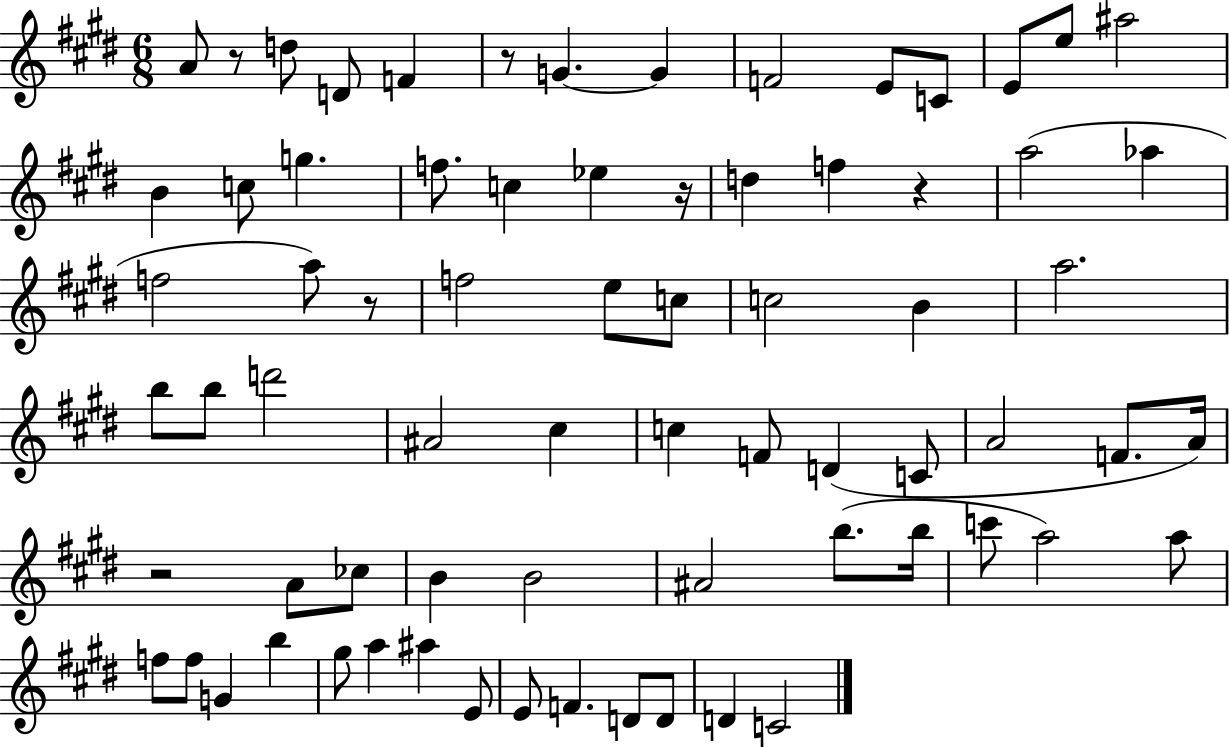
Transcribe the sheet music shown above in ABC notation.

X:1
T:
M:6/8
L:1/8
K:E
A z =d =D =F2 | z =G3- =G2 | =F4 E =C | E e ^a4 |
B2 =c =g3 | =f3/2 =c2 _e2 z/2 | =d2 =f2 z2 | (a4 _a2 |
=f4 a) z | =f4 e =c | =c4 B2 | a6 |
b b =d'4 | ^A4 c2 | =c2 =F (=D2 =C | A4 =F3/2 A/2) |
z4 A _c | B2 B4 | ^A4 (b3/2 b/2 | =c' a4) a |
=f =f =G2 b2 | g a2 ^a2 E | E =F3 =D =D | =D2 =C4 |]